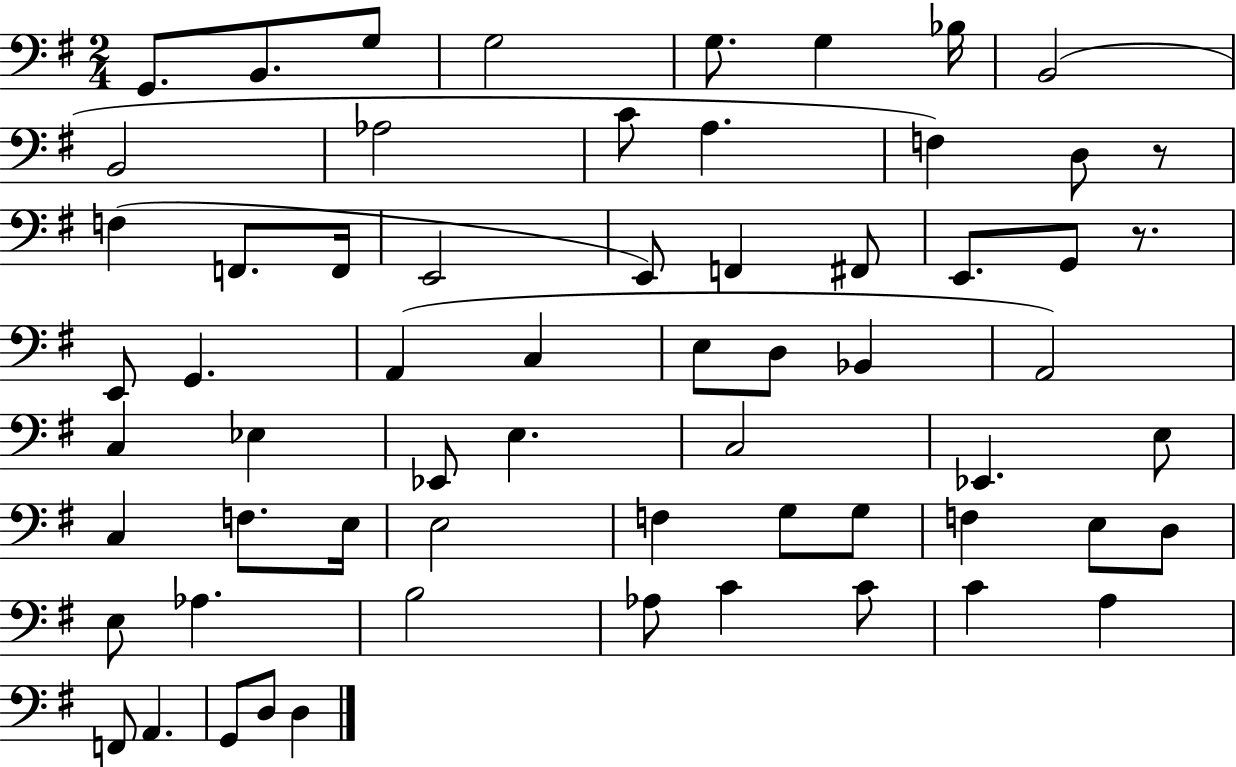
X:1
T:
M:2/4
L:1/8
K:G clef=bass
G,,3/2 B,,3/2 G, | G,4 | G,3/2 G,2 _B,/2 | (B,,4 |
B,,4 | _A,4 | C A,3 | =F,2) D, z |
(=F,2 =F,,3/2 =F,,/2 | E,,4 | E,,) =F,,2 ^F,, | E,,3/2 G,, z3/2 |
E,, G,,3 | (A,,2 C,2 | E, D, _B,,2 | A,,4) |
C,2 _E,2 | _E,, =E,3 | C,4 | _E,,3 =E, |
C,2 =F,3/2 E,/2 | E,4 | =F,2 G, G, | =F,2 E, D, |
E, _A,3 | B,4 | _A, C2 C | C2 A,2 |
=F,, A,,3 | G,, D, D,2 |]